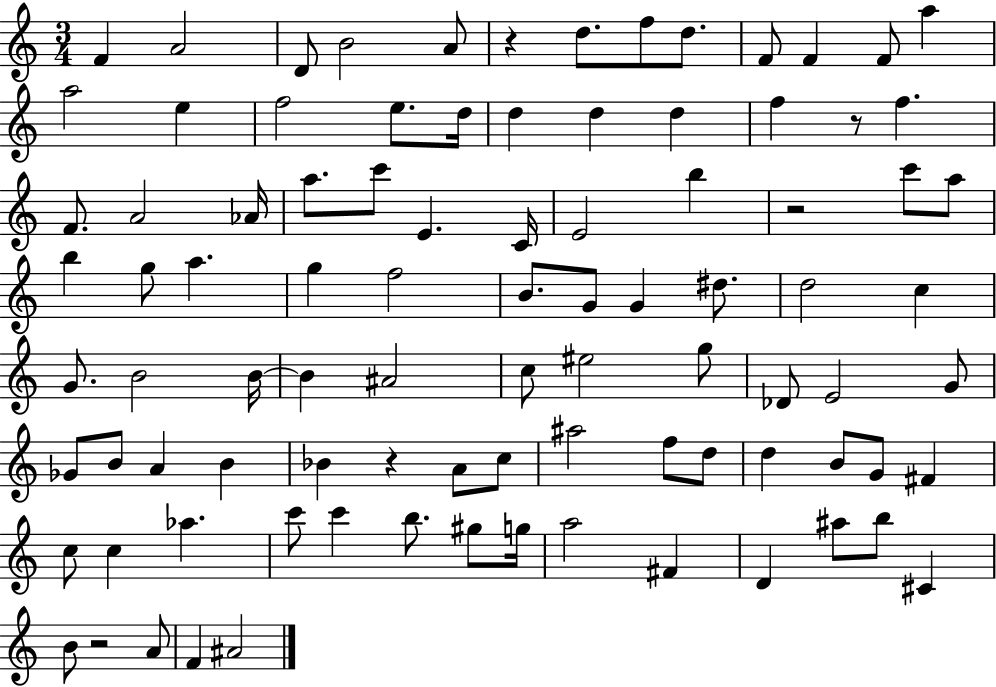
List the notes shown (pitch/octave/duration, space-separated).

F4/q A4/h D4/e B4/h A4/e R/q D5/e. F5/e D5/e. F4/e F4/q F4/e A5/q A5/h E5/q F5/h E5/e. D5/s D5/q D5/q D5/q F5/q R/e F5/q. F4/e. A4/h Ab4/s A5/e. C6/e E4/q. C4/s E4/h B5/q R/h C6/e A5/e B5/q G5/e A5/q. G5/q F5/h B4/e. G4/e G4/q D#5/e. D5/h C5/q G4/e. B4/h B4/s B4/q A#4/h C5/e E#5/h G5/e Db4/e E4/h G4/e Gb4/e B4/e A4/q B4/q Bb4/q R/q A4/e C5/e A#5/h F5/e D5/e D5/q B4/e G4/e F#4/q C5/e C5/q Ab5/q. C6/e C6/q B5/e. G#5/e G5/s A5/h F#4/q D4/q A#5/e B5/e C#4/q B4/e R/h A4/e F4/q A#4/h